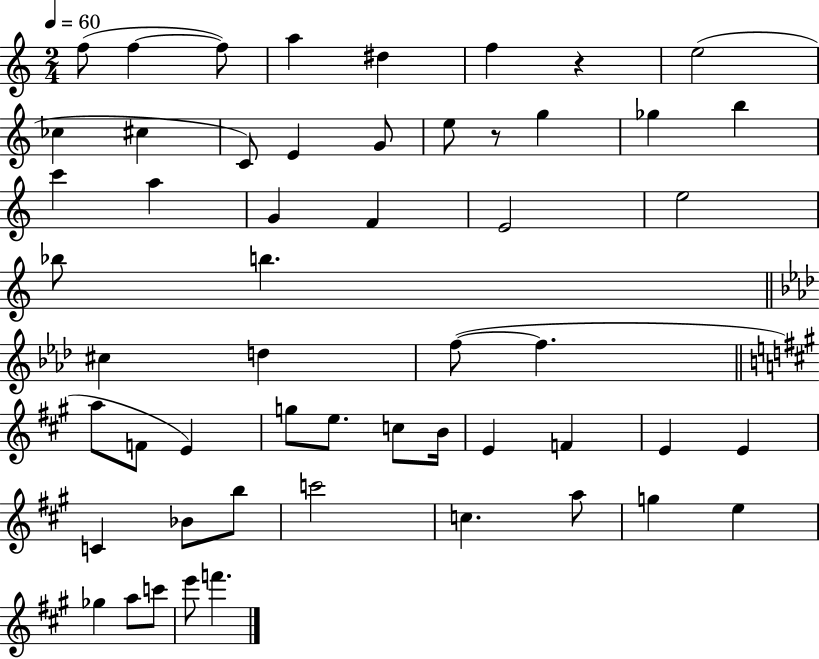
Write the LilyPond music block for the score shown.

{
  \clef treble
  \numericTimeSignature
  \time 2/4
  \key c \major
  \tempo 4 = 60
  f''8( f''4~ f''8) | a''4 dis''4 | f''4 r4 | e''2( | \break ces''4 cis''4 | c'8) e'4 g'8 | e''8 r8 g''4 | ges''4 b''4 | \break c'''4 a''4 | g'4 f'4 | e'2 | e''2 | \break bes''8 b''4. | \bar "||" \break \key aes \major cis''4 d''4 | f''8~( f''4. | \bar "||" \break \key a \major a''8 f'8 e'4) | g''8 e''8. c''8 b'16 | e'4 f'4 | e'4 e'4 | \break c'4 bes'8 b''8 | c'''2 | c''4. a''8 | g''4 e''4 | \break ges''4 a''8 c'''8 | e'''8 f'''4. | \bar "|."
}